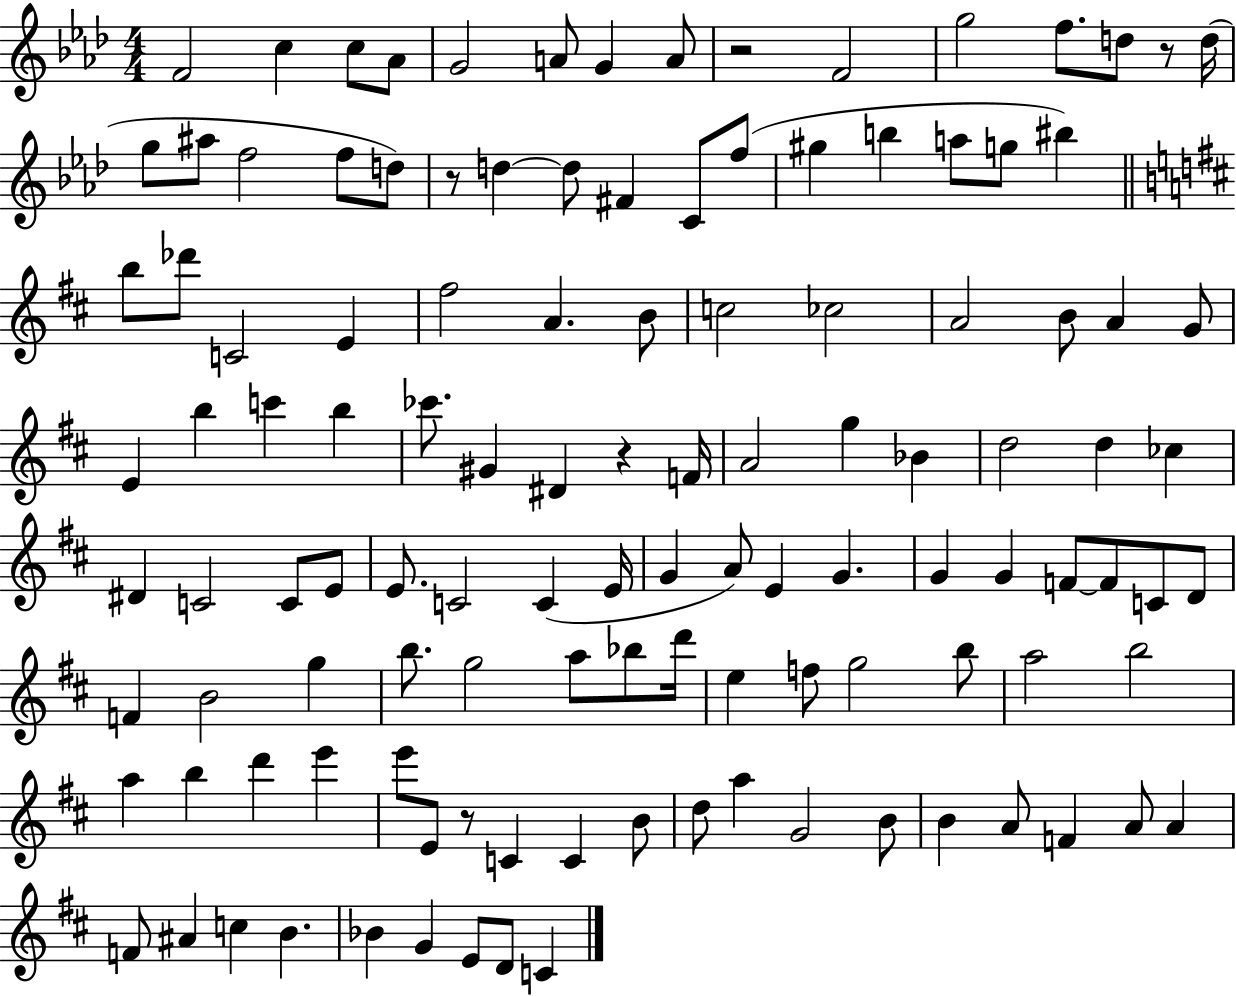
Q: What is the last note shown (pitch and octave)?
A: C4